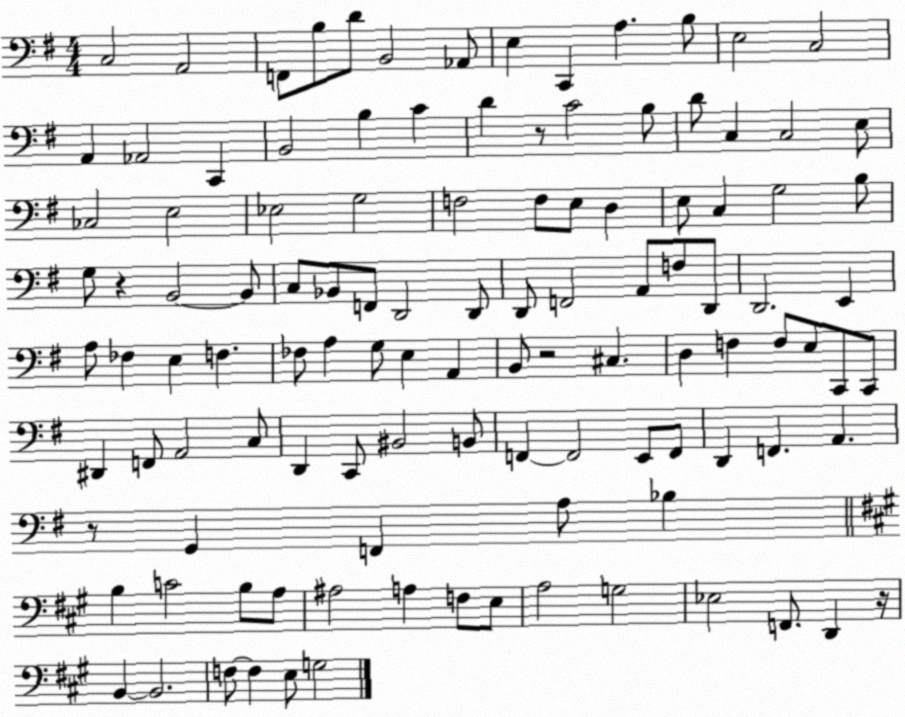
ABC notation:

X:1
T:
M:4/4
L:1/8
K:G clef=bass
C,4 A,,4 | =F,, B, D B,,4 _A,, | E,2 C,,2 A,3 B, | E,4 C,4 |
A,,2 _A,,4 C,,2 | B,,4 B,2 C2 | D2 z C4 B, | D C,2 C,4 E, |
_C,4 E,4 | _E,4 G,4 | =F,4 =F, E, D,2 | E, C,2 G,4 B, |
G, z2 B,,4- B,, | C, _B,, =F,, D,,4 D,, | D,, =F,,4 A,, =F, D,, | D,,6 E,,2 |
A, _F,2 E,2 =F,3 | _F, A,2 G, E,2 A,,2 | B,, z4 ^C,3 | D,2 =F,2 =F, E, C,, C,, |
^D,,2 =F,, A,,4 C, | D,,2 C,, ^B,,4 =B,, | =F,,2- =F,,4 E,, =F,, | D,,2 =F,,3 A,,3 |
z G,,2 =F,,2 A, _B,2 ||
K:A clef=bass
B,2 =C4 B, A, | ^A,4 =A,2 =F, E, | A,4 =G,4 | _E,4 =F,,3/2 D,,2 z/2 |
B,,2- B,,6 | =F,- =F,2 E, =G,4 |]